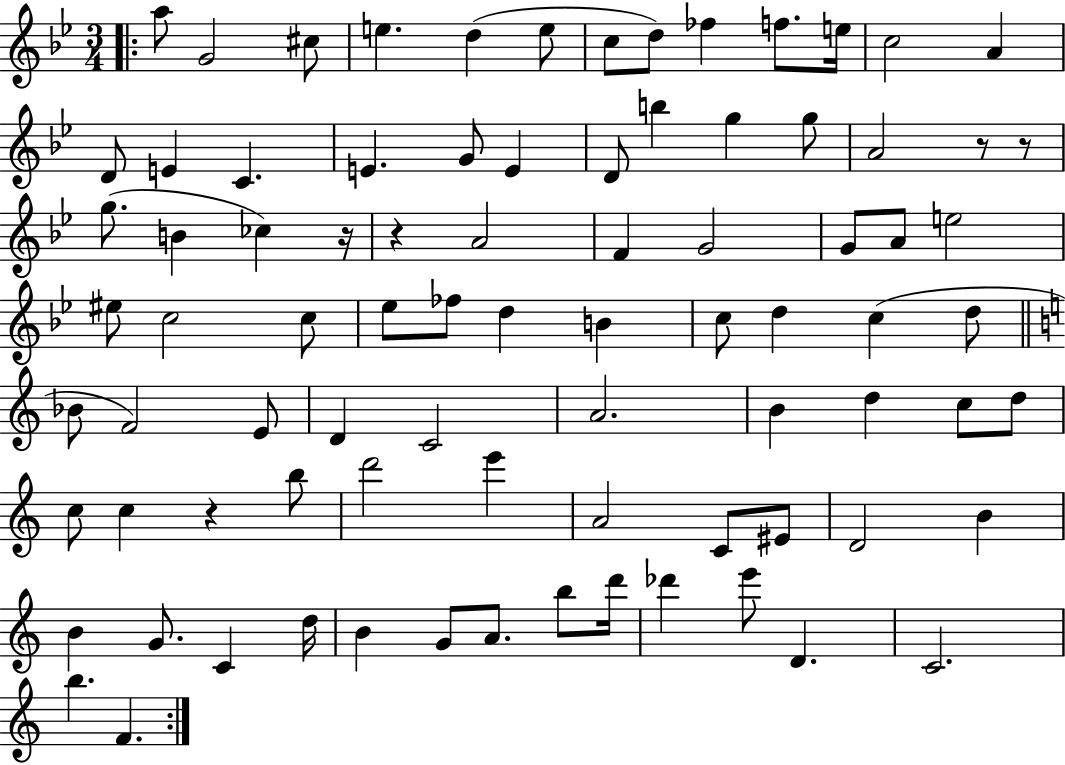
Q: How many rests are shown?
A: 5